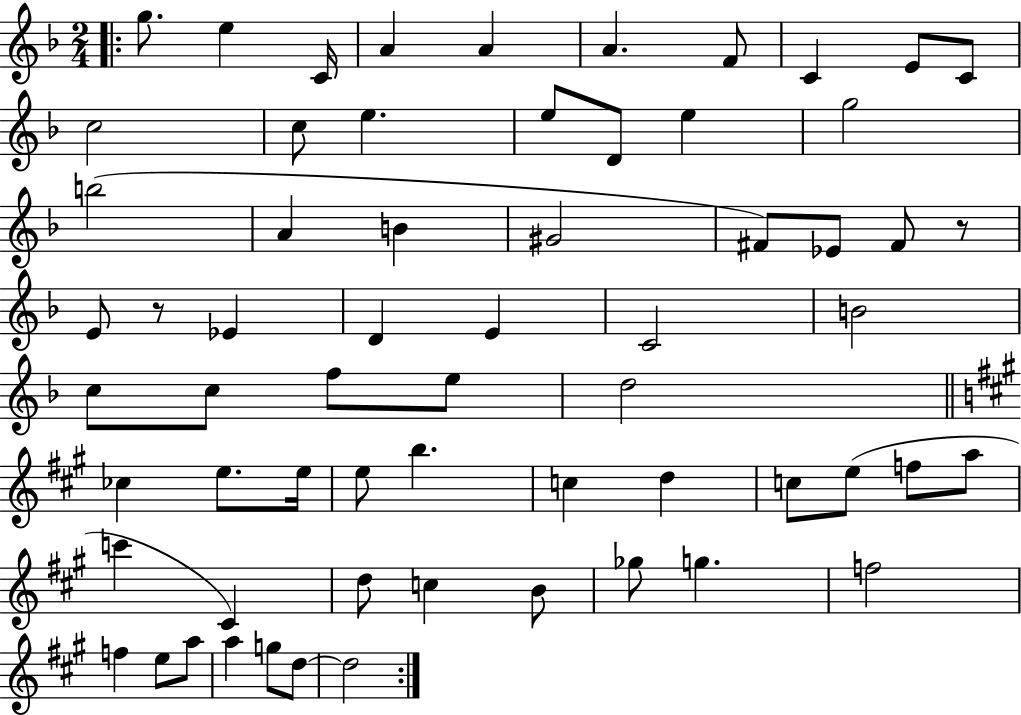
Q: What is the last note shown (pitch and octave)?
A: D5